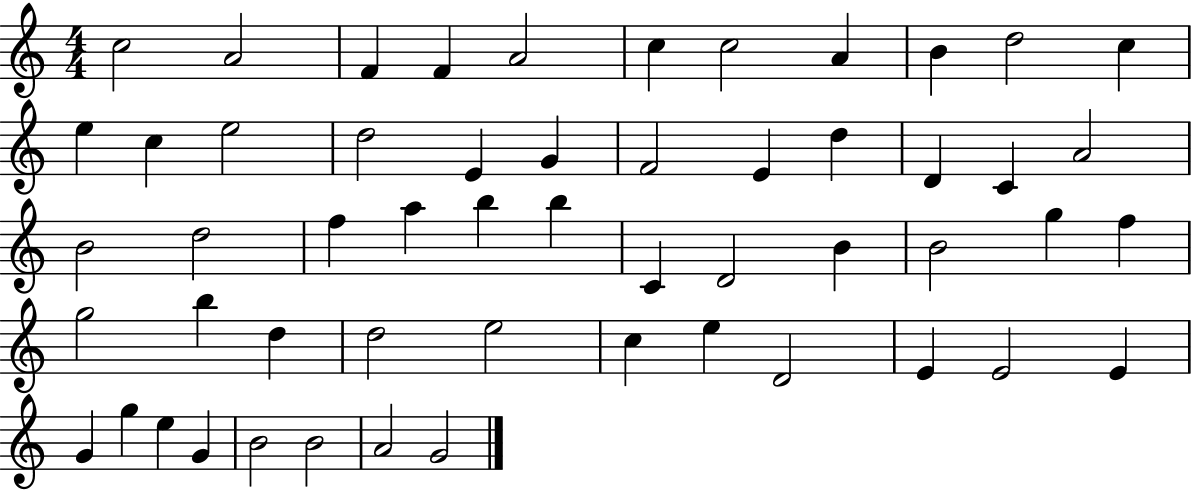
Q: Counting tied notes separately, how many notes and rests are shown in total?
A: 54